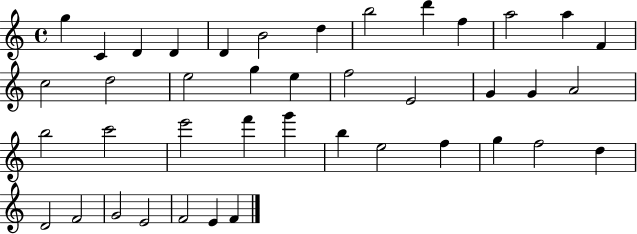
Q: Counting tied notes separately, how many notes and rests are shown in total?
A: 41